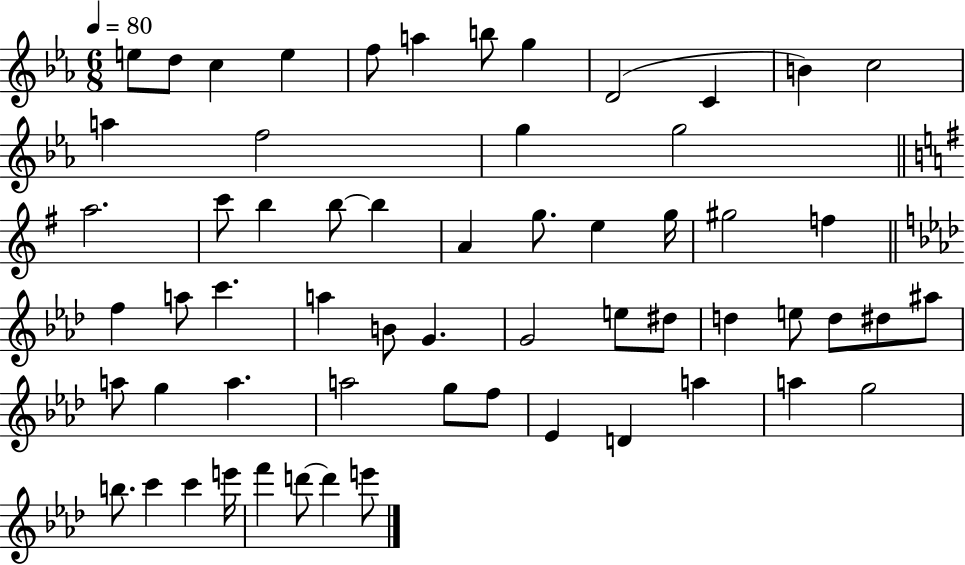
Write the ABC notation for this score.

X:1
T:
M:6/8
L:1/8
Q:1/4=80
K:Eb
=e d c2 =e2 | f =a2 =b g2 | (D4 C2 | =B2) c4 |
=a2 f4 | g2 g4 ||
K:G
a6 | c' b2 b- b2 | A2 g3/2 e2 g/2 | ^g4 =f2 ||
K:Fm
f2 =a c'3 | =a2 =B G3 | G4 =e ^d | =d2 =e =d ^d ^a |
=a g2 =a3 | =a4 g f | E2 =D2 =a2 | =a2 g4 |
=b3/2 c'2 c'2 =e'/2 | f'2 =d'- =d'2 =e' |]